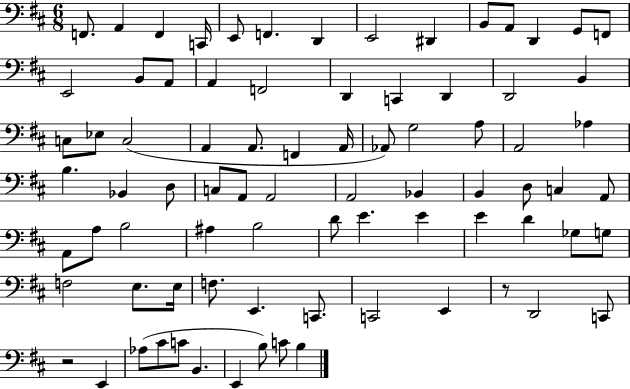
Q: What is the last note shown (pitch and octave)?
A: B3